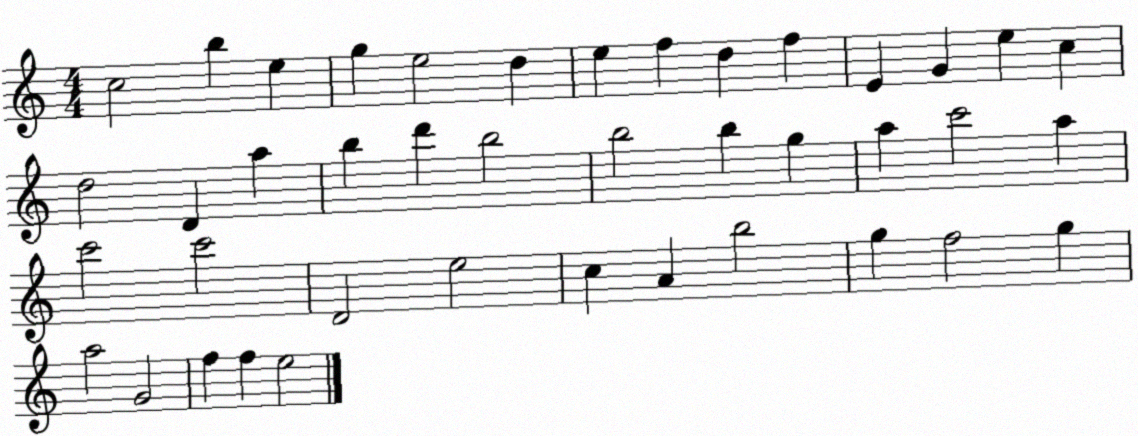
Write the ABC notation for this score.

X:1
T:
M:4/4
L:1/8
K:C
c4 b2 e2 | g2 e4 d2 | e2 f2 d2 f2 | E2 G2 e2 c2 |
d4 D2 a2 | b2 d'2 b4 | b4 b2 g2 | a2 c'4 a2 |
c'4 c'4 | D4 e4 | c2 A2 b4 | g2 f4 g2 |
a4 G4 | f2 f2 e4 |]